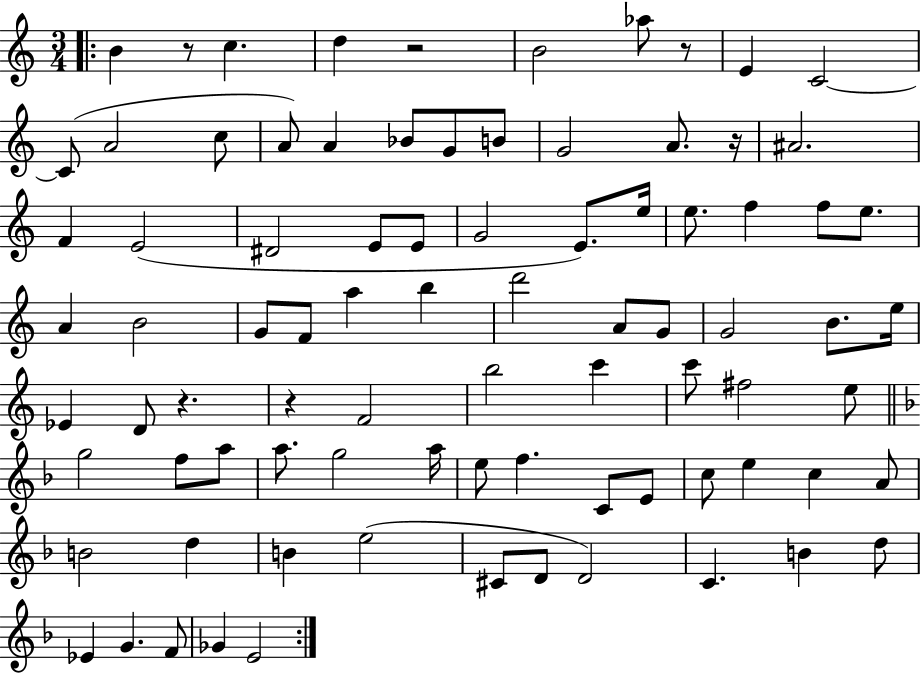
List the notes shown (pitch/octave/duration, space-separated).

B4/q R/e C5/q. D5/q R/h B4/h Ab5/e R/e E4/q C4/h C4/e A4/h C5/e A4/e A4/q Bb4/e G4/e B4/e G4/h A4/e. R/s A#4/h. F4/q E4/h D#4/h E4/e E4/e G4/h E4/e. E5/s E5/e. F5/q F5/e E5/e. A4/q B4/h G4/e F4/e A5/q B5/q D6/h A4/e G4/e G4/h B4/e. E5/s Eb4/q D4/e R/q. R/q F4/h B5/h C6/q C6/e F#5/h E5/e G5/h F5/e A5/e A5/e. G5/h A5/s E5/e F5/q. C4/e E4/e C5/e E5/q C5/q A4/e B4/h D5/q B4/q E5/h C#4/e D4/e D4/h C4/q. B4/q D5/e Eb4/q G4/q. F4/e Gb4/q E4/h